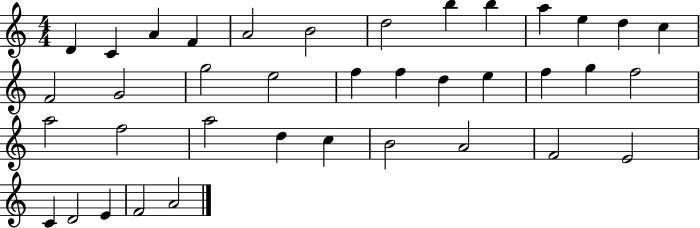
D4/q C4/q A4/q F4/q A4/h B4/h D5/h B5/q B5/q A5/q E5/q D5/q C5/q F4/h G4/h G5/h E5/h F5/q F5/q D5/q E5/q F5/q G5/q F5/h A5/h F5/h A5/h D5/q C5/q B4/h A4/h F4/h E4/h C4/q D4/h E4/q F4/h A4/h